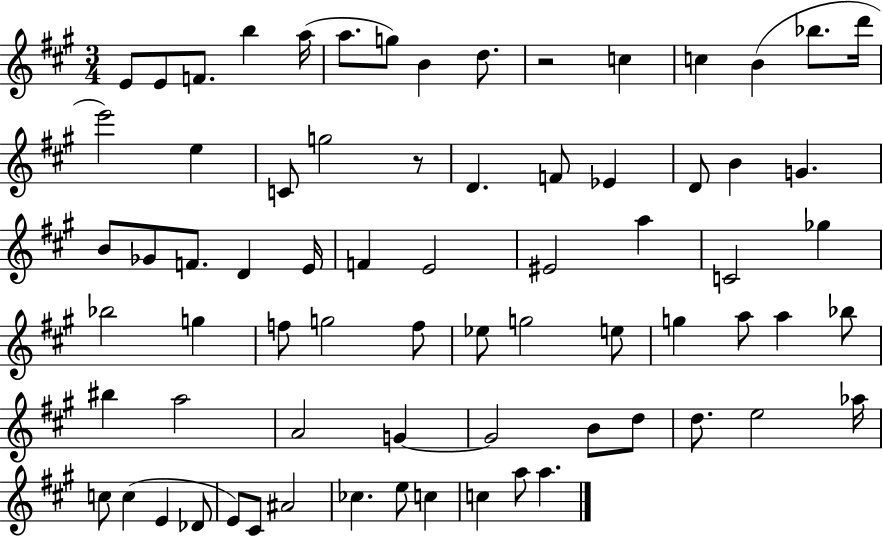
X:1
T:
M:3/4
L:1/8
K:A
E E =F3/2 b2 (a/2 | a3/2 =g) B2 d3/2 | z4 =c2 | =c2 (B2 _b3/2 d'/2 |
e'4) e2 | =C =g4 z | D3 =F _E2 | D B2 =G3 |
B _G =F3/2 D2 E/2 | =F2 E4 | ^E4 a2 | =C4 _g2 |
_b4 =g2 | =f =g4 =f | _e =g4 =e | =g2 a a2 _b |
^b2 a4 | A4 =G2- | =G4 B d | d3/2 e4 _a/2 |
=c (=c2 E2 _D | E) C ^A4 | _c3 e =c2 | =c2 a a3 |]